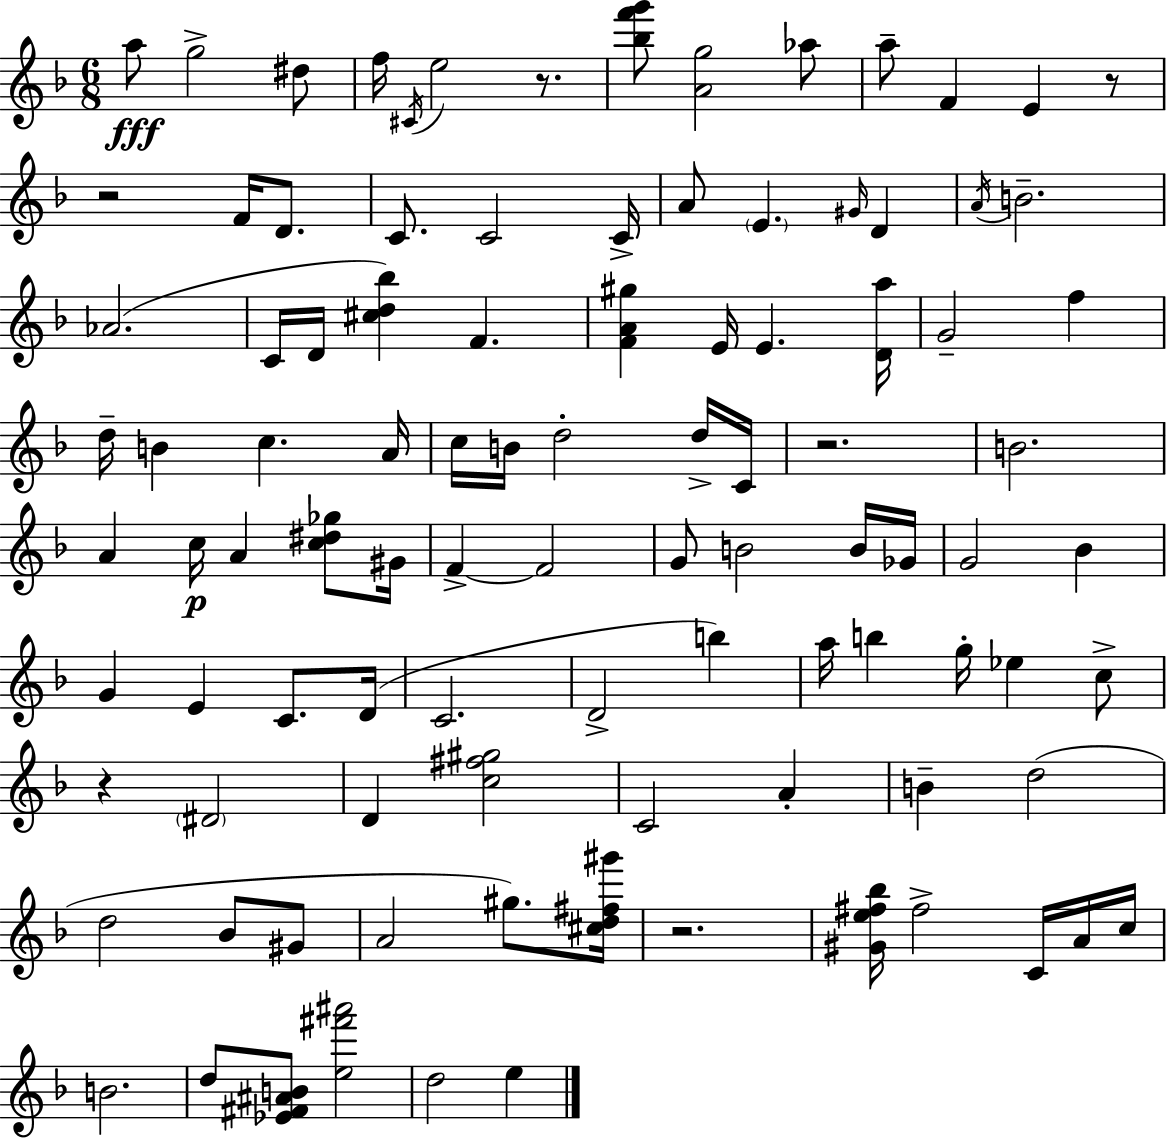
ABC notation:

X:1
T:
M:6/8
L:1/8
K:F
!fff!a !accent!g4 ^d | f/2 {/^C/2} e4 z3/2 | [bf'g'] [Ag]4 _a | !tenuto!a F2 E2 z |
z4 F/2 D3/2 | C3/2 C4 !accent!C/2 | A E3 {^G/2} D2 | {/A/2} !tenuto!=B6 |
(_A6 | C/2 D/2 [^cdb]2) F3 | [FA^g]2 E/2 E3 [Da]/2 | !tenuto!G4 f2 |
!tenuto!d/2 =B2 c3 A/2 | c/2 =B/2 .d4 !accent!d/2 C/2 | z6 | =B6 |
A2 !p!c/2 A2 [c^d_g] ^G/2 | !accent!F2- F4 | G =B4 =B/2 _G/2 | G4 B2 |
G2 E2 C3/2 (D/2 | C6 | !accent!D4 =b2) | a/2 =b2 .g/2 _e2 !accent!c |
z2 ^D4 | D2 [c^f^g]4 | C4 .A2 | !tenuto!=B2 (d4 |
d4 B ^G | A4 ^g3/2) [^cd^f^g']/2 | z6 | [^Ge^fb]/2 !accent!^f4 C/2 A/2 c/2 |
=B6 | d [_E^F^A=B] [=e^f'^a']4 | d4 e2 |]